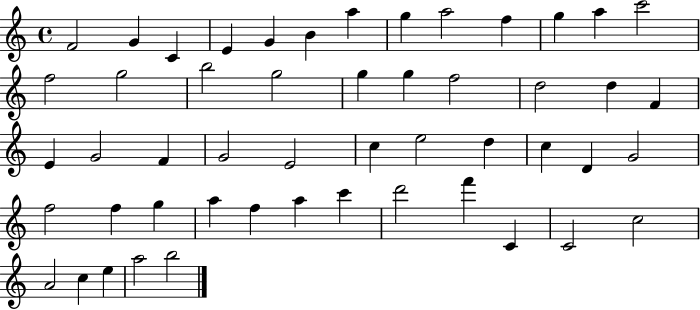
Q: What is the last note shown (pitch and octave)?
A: B5